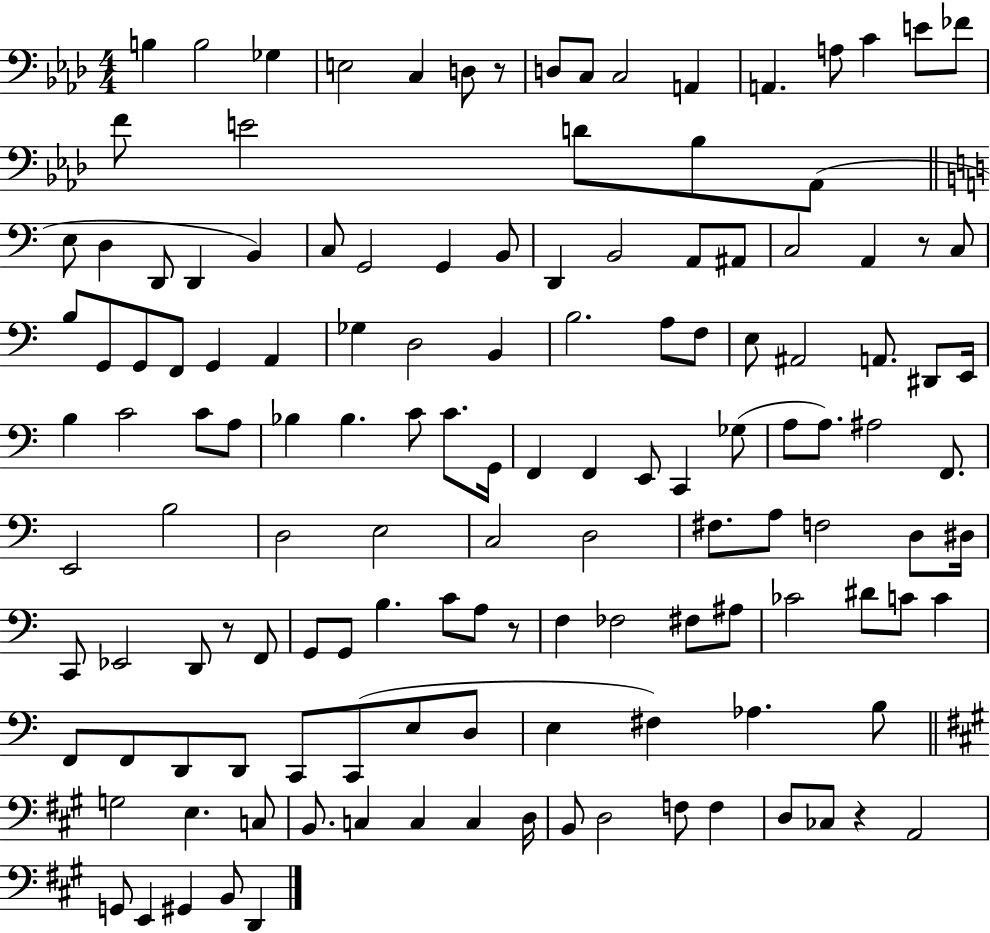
{
  \clef bass
  \numericTimeSignature
  \time 4/4
  \key aes \major
  b4 b2 ges4 | e2 c4 d8 r8 | d8 c8 c2 a,4 | a,4. a8 c'4 e'8 fes'8 | \break f'8 e'2 d'8 bes8 aes,8( | \bar "||" \break \key a \minor e8 d4 d,8 d,4 b,4) | c8 g,2 g,4 b,8 | d,4 b,2 a,8 ais,8 | c2 a,4 r8 c8 | \break b8 g,8 g,8 f,8 g,4 a,4 | ges4 d2 b,4 | b2. a8 f8 | e8 ais,2 a,8. dis,8 e,16 | \break b4 c'2 c'8 a8 | bes4 bes4. c'8 c'8. g,16 | f,4 f,4 e,8 c,4 ges8( | a8 a8.) ais2 f,8. | \break e,2 b2 | d2 e2 | c2 d2 | fis8. a8 f2 d8 dis16 | \break c,8 ees,2 d,8 r8 f,8 | g,8 g,8 b4. c'8 a8 r8 | f4 fes2 fis8 ais8 | ces'2 dis'8 c'8 c'4 | \break f,8 f,8 d,8 d,8 c,8 c,8( e8 d8 | e4 fis4) aes4. b8 | \bar "||" \break \key a \major g2 e4. c8 | b,8. c4 c4 c4 d16 | b,8 d2 f8 f4 | d8 ces8 r4 a,2 | \break g,8 e,4 gis,4 b,8 d,4 | \bar "|."
}